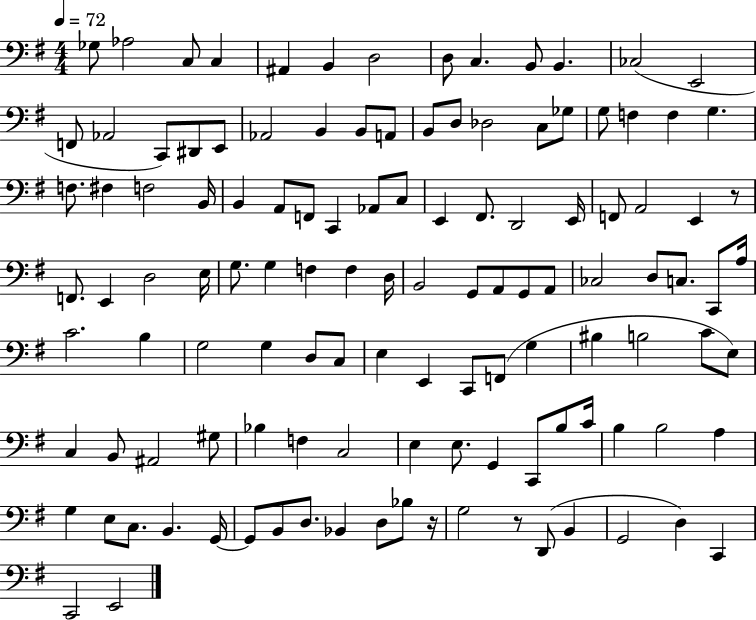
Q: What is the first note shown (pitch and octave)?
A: Gb3